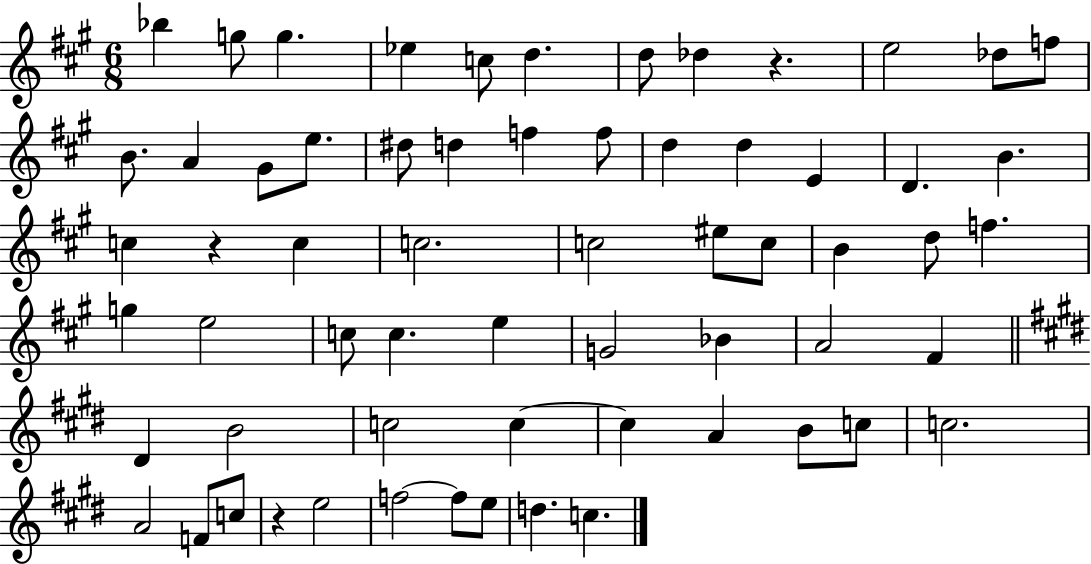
Bb5/q G5/e G5/q. Eb5/q C5/e D5/q. D5/e Db5/q R/q. E5/h Db5/e F5/e B4/e. A4/q G#4/e E5/e. D#5/e D5/q F5/q F5/e D5/q D5/q E4/q D4/q. B4/q. C5/q R/q C5/q C5/h. C5/h E#5/e C5/e B4/q D5/e F5/q. G5/q E5/h C5/e C5/q. E5/q G4/h Bb4/q A4/h F#4/q D#4/q B4/h C5/h C5/q C5/q A4/q B4/e C5/e C5/h. A4/h F4/e C5/e R/q E5/h F5/h F5/e E5/e D5/q. C5/q.